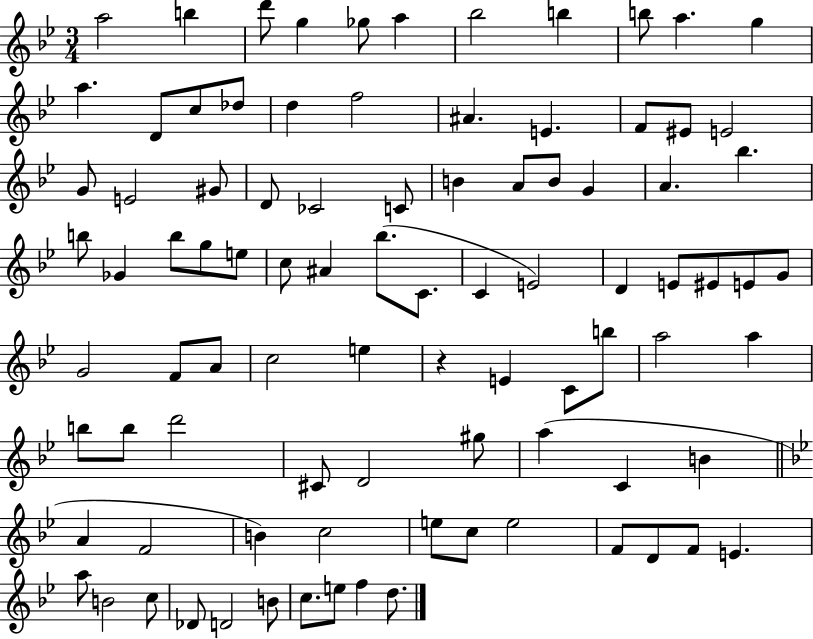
A5/h B5/q D6/e G5/q Gb5/e A5/q Bb5/h B5/q B5/e A5/q. G5/q A5/q. D4/e C5/e Db5/e D5/q F5/h A#4/q. E4/q. F4/e E#4/e E4/h G4/e E4/h G#4/e D4/e Cb4/h C4/e B4/q A4/e B4/e G4/q A4/q. Bb5/q. B5/e Gb4/q B5/e G5/e E5/e C5/e A#4/q Bb5/e. C4/e. C4/q E4/h D4/q E4/e E#4/e E4/e G4/e G4/h F4/e A4/e C5/h E5/q R/q E4/q C4/e B5/e A5/h A5/q B5/e B5/e D6/h C#4/e D4/h G#5/e A5/q C4/q B4/q A4/q F4/h B4/q C5/h E5/e C5/e E5/h F4/e D4/e F4/e E4/q. A5/e B4/h C5/e Db4/e D4/h B4/e C5/e. E5/e F5/q D5/e.